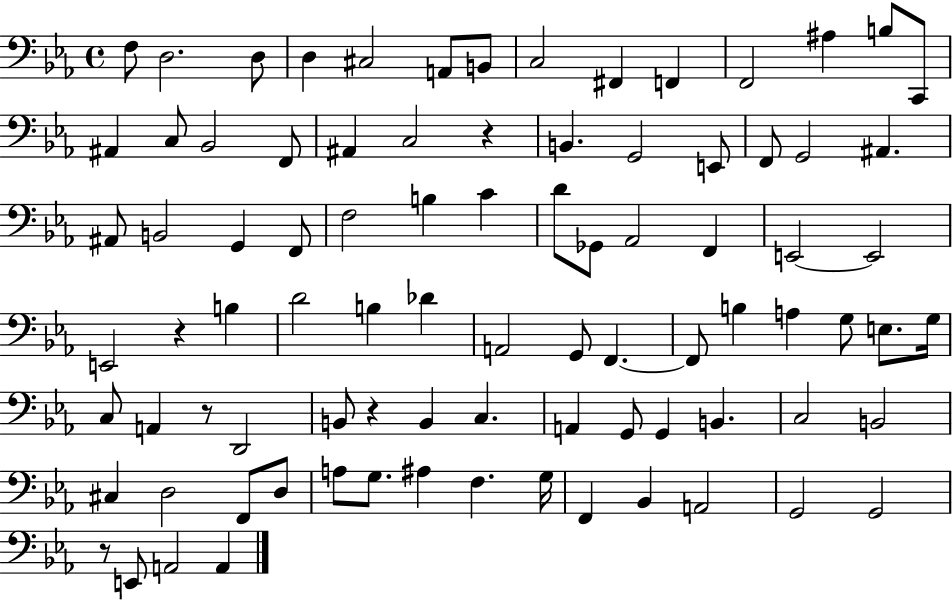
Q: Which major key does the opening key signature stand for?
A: Eb major